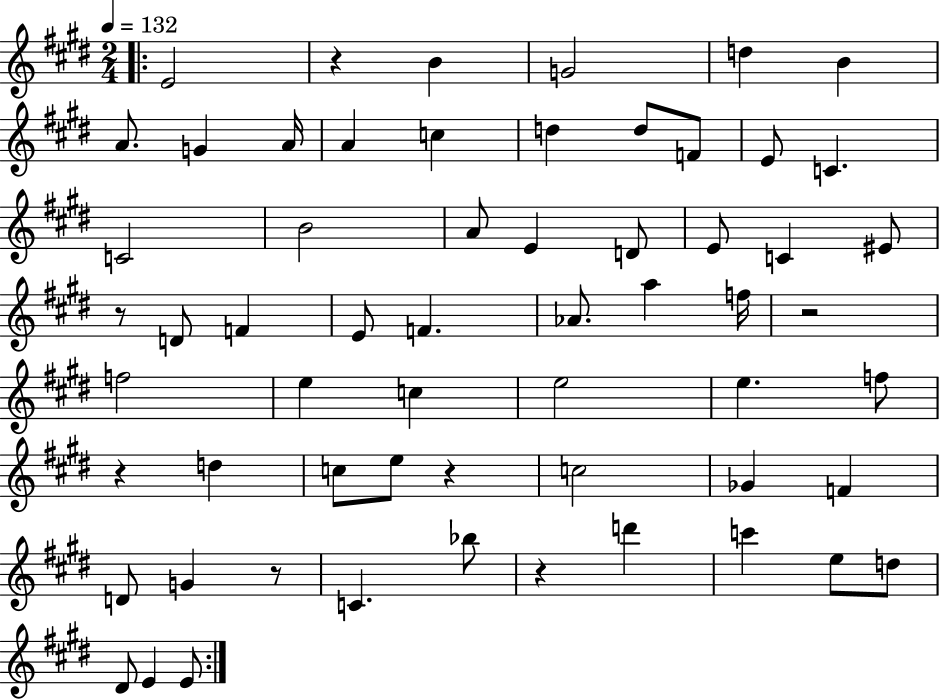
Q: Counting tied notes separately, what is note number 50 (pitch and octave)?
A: D5